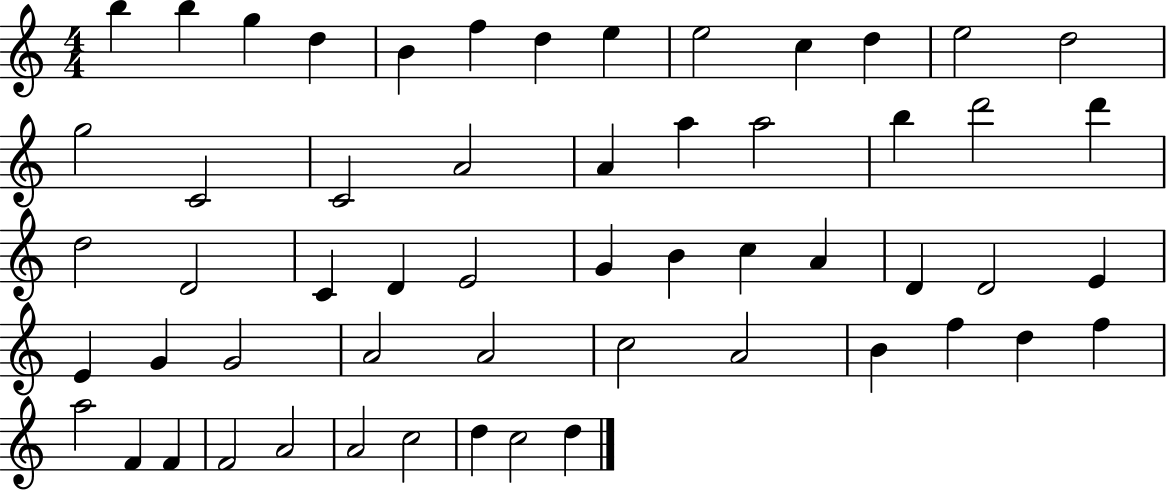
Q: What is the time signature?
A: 4/4